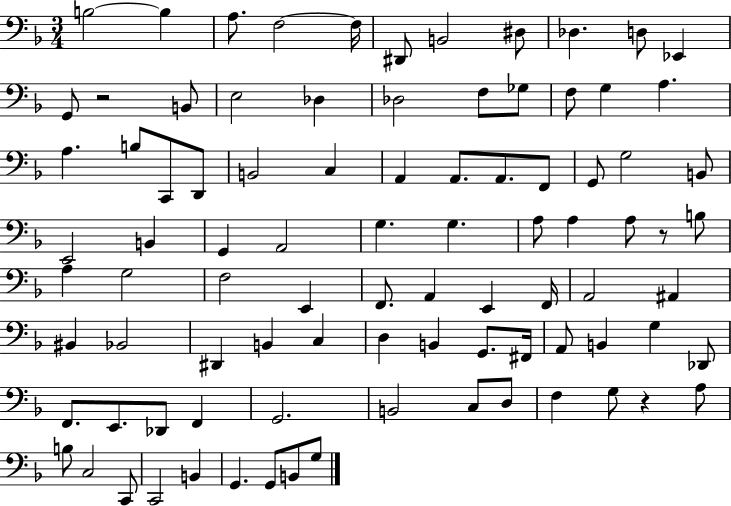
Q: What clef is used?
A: bass